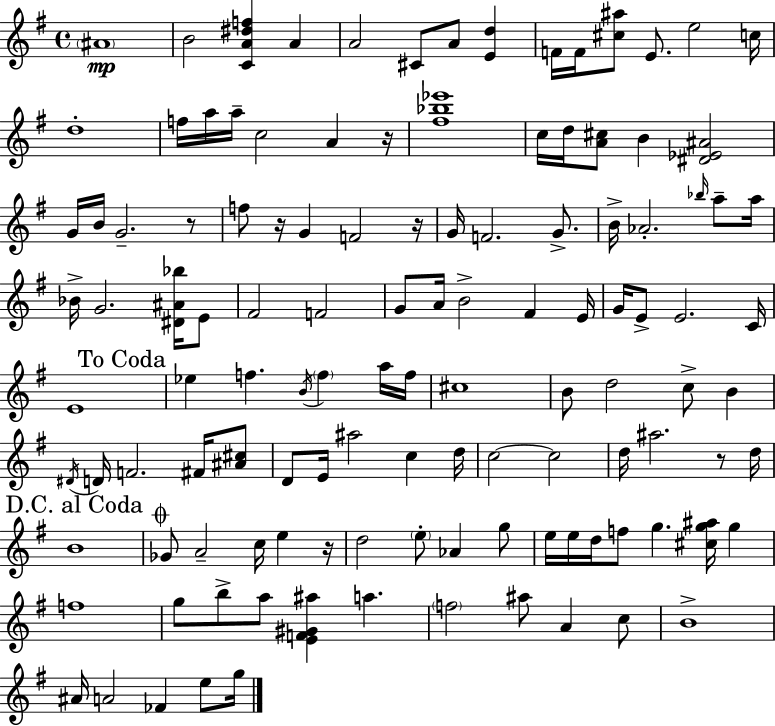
A#4/w B4/h [C4,A4,D#5,F5]/q A4/q A4/h C#4/e A4/e [E4,D5]/q F4/s F4/s [C#5,A#5]/e E4/e. E5/h C5/s D5/w F5/s A5/s A5/s C5/h A4/q R/s [F#5,Bb5,Eb6]/w C5/s D5/s [A4,C#5]/e B4/q [D#4,Eb4,A#4]/h G4/s B4/s G4/h. R/e F5/e R/s G4/q F4/h R/s G4/s F4/h. G4/e. B4/s Ab4/h. {Bb5/s} A5/e A5/s Bb4/s G4/h. [D#4,A#4,Bb5]/s E4/e F#4/h F4/h G4/e A4/s B4/h F#4/q E4/s G4/s E4/e E4/h. C4/s E4/w Eb5/q F5/q. {B4/s} F5/q A5/s F5/s C#5/w B4/e D5/h C5/e B4/q {D#4/s} D4/s F4/h. F#4/s [A#4,C#5]/e D4/e E4/s A#5/h C5/q D5/s C5/h C5/h D5/s A#5/h. R/e D5/s B4/w Gb4/e A4/h C5/s E5/q R/s D5/h E5/e Ab4/q G5/e E5/s E5/s D5/s F5/e G5/q. [C#5,G5,A#5]/s G5/q F5/w G5/e B5/e A5/e [E4,F4,G#4,A#5]/q A5/q. F5/h A#5/e A4/q C5/e B4/w A#4/s A4/h Fb4/q E5/e G5/s